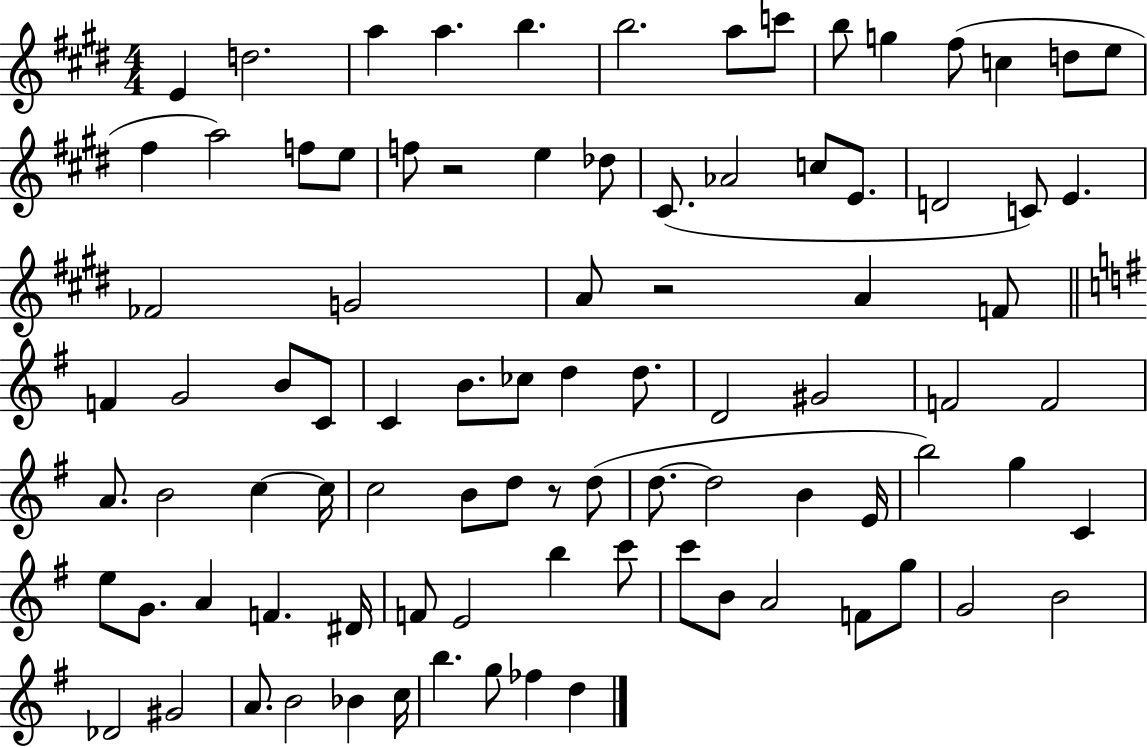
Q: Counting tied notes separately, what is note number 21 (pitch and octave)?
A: Db5